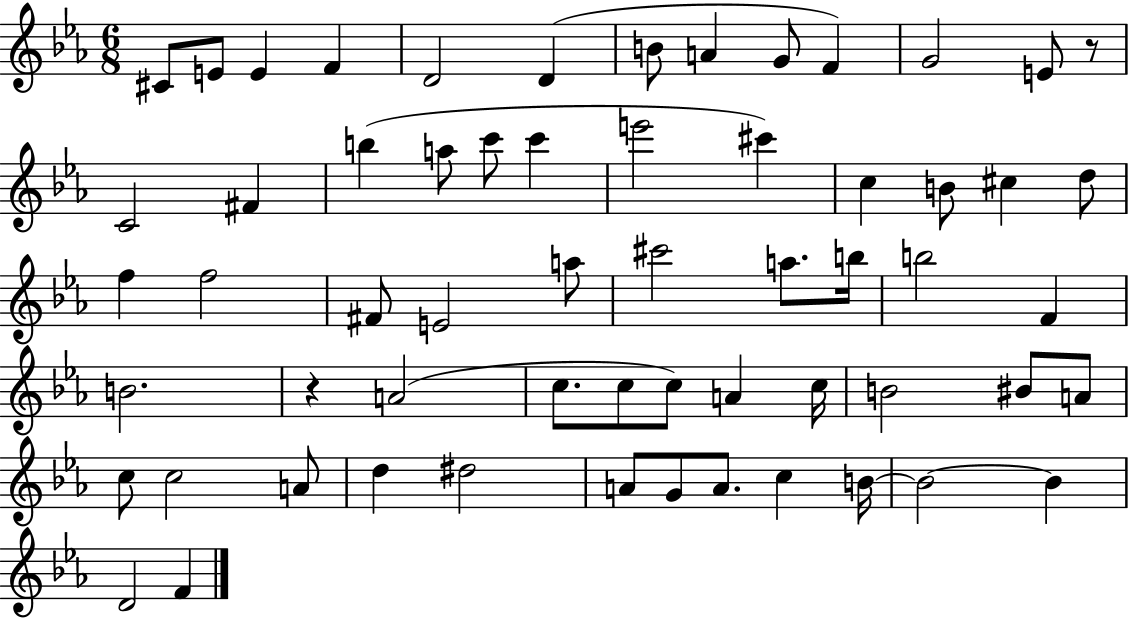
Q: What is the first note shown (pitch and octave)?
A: C#4